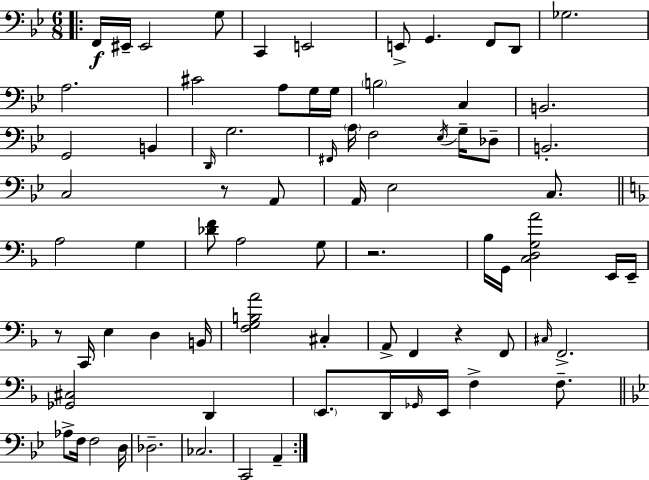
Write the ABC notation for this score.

X:1
T:
M:6/8
L:1/8
K:Bb clef=bass
|: !f!F,,/2 !tenuto!^E,,/2 ^E,,4 G, | C,,2 =E,,4 | !accent!=E,, G,,3 F,, D,, | _G,6 |
A,6 | ^C4 A, G,/2 G,/2 | =B,4 C,2 | =B,,6 |
G,,4 =B,,2 | {D,,/2} G,6 | {^F,,/2} A,/2 =F,4 {/E,/2} !tenuto!G,/2 !tenuto!_D, | .=B,,6 |
C,4 z A,, | A,,/2 E,4 C,3/2 ||
K:F clef=bass
A,4 G,2 | [_DF] A,4 G, | z6 | B,/2 G,,/2 [C,D,G,A]4 E,,/2 !tenuto!E,,/2 |
z C,,/2 E,2 D,2 =B,,/2 | [F,G,=B,A]4 .^C,2 | !accent!A,, F,,2 z2 F,, | {^C,/2} !accent!F,,6 |
[_G,,^C,]4 D,,2 | E,,3/2 D,,/2 {_G,,/2} E,,/2 !accent!F,2 !tenuto!F,3/2 ||
K:Bb clef=bass
!accent!_A, F,/2 F,4 D,/2 | !tenuto!_D,6 | _C,6 | C,,4 !tenuto!A,,2 :|